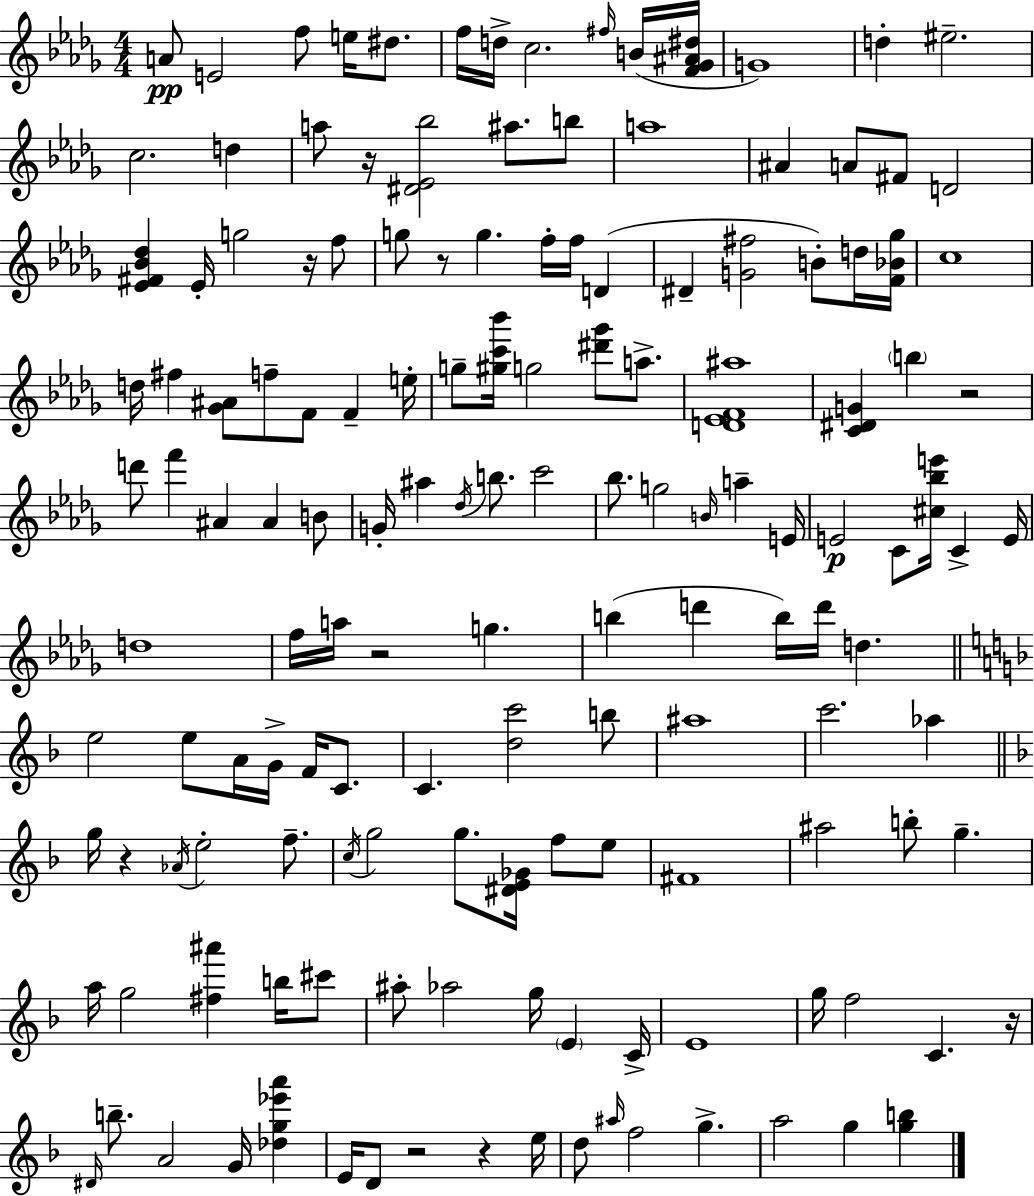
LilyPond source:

{
  \clef treble
  \numericTimeSignature
  \time 4/4
  \key bes \minor
  a'8\pp e'2 f''8 e''16 dis''8. | f''16 d''16-> c''2. \grace { fis''16 }( b'16 <f' ges' ais' dis''>16 | g'1) | d''4-. eis''2.-- | \break c''2. d''4 | a''8 r16 <dis' ees' bes''>2 ais''8. b''8 | a''1 | ais'4 a'8 fis'8 d'2 | \break <ees' fis' bes' des''>4 ees'16-. g''2 r16 f''8 | g''8 r8 g''4. f''16-. f''16 d'4( | dis'4-- <g' fis''>2 b'8-.) d''16 <f' bes' ges''>16 | c''1 | \break d''16 fis''4 <ges' ais'>8 f''8-- f'8 f'4-- e''16-. | g''8-- <gis'' c''' bes'''>16 g''2 <dis''' ges'''>8 a''8.-> | <d' ees' f' ais''>1 | <c' dis' g'>4 \parenthesize b''4 r2 | \break d'''8 f'''4 ais'4 ais'4 b'8 | g'16-. ais''4 \acciaccatura { des''16 } b''8. c'''2 | bes''8. g''2 \grace { b'16 } a''4-- e'16 | e'2\p c'8 <cis'' bes'' e'''>16 c'4-> e'16 | \break d''1 | f''16 a''16 r2 g''4. | b''4( d'''4 b''16) d'''16 d''4. | \bar "||" \break \key d \minor e''2 e''8 a'16 g'16-> f'16 c'8. | c'4. <d'' c'''>2 b''8 | ais''1 | c'''2. aes''4 | \break \bar "||" \break \key f \major g''16 r4 \acciaccatura { aes'16 } e''2-. f''8.-- | \acciaccatura { c''16 } g''2 g''8. <dis' e' ges'>16 f''8 e''8 | fis'1 | ais''2 b''8-. g''4.-- | \break a''16 g''2 <fis'' ais'''>4 b''16 cis'''8 | ais''8-. aes''2 g''16 \parenthesize e'4 c'16-> | e'1 | g''16 f''2 c'4. r16 | \break \grace { dis'16 } b''8.-- a'2 g'16 <des'' g'' ees''' a'''>4 | e'16 d'8 r2 r4 e''16 | d''8 \grace { ais''16 } f''2 g''4.-> | a''2 g''4 <g'' b''>4 | \break \bar "|."
}